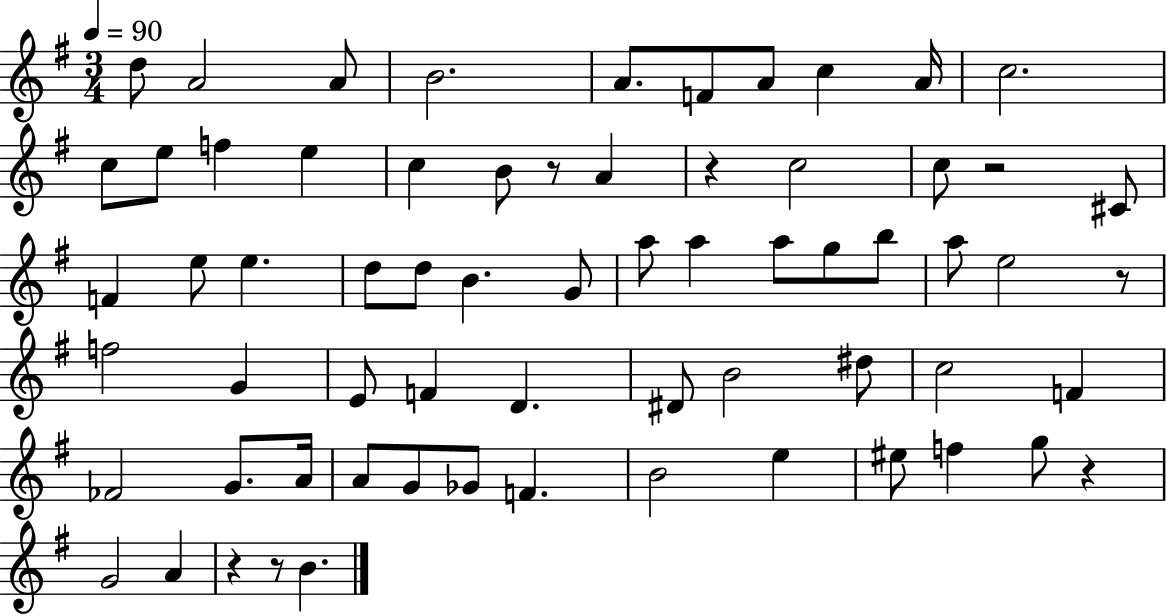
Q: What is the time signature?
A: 3/4